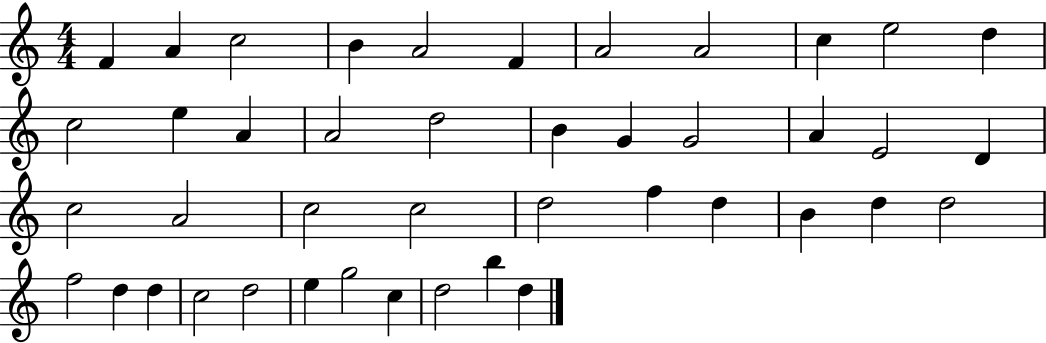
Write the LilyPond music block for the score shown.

{
  \clef treble
  \numericTimeSignature
  \time 4/4
  \key c \major
  f'4 a'4 c''2 | b'4 a'2 f'4 | a'2 a'2 | c''4 e''2 d''4 | \break c''2 e''4 a'4 | a'2 d''2 | b'4 g'4 g'2 | a'4 e'2 d'4 | \break c''2 a'2 | c''2 c''2 | d''2 f''4 d''4 | b'4 d''4 d''2 | \break f''2 d''4 d''4 | c''2 d''2 | e''4 g''2 c''4 | d''2 b''4 d''4 | \break \bar "|."
}